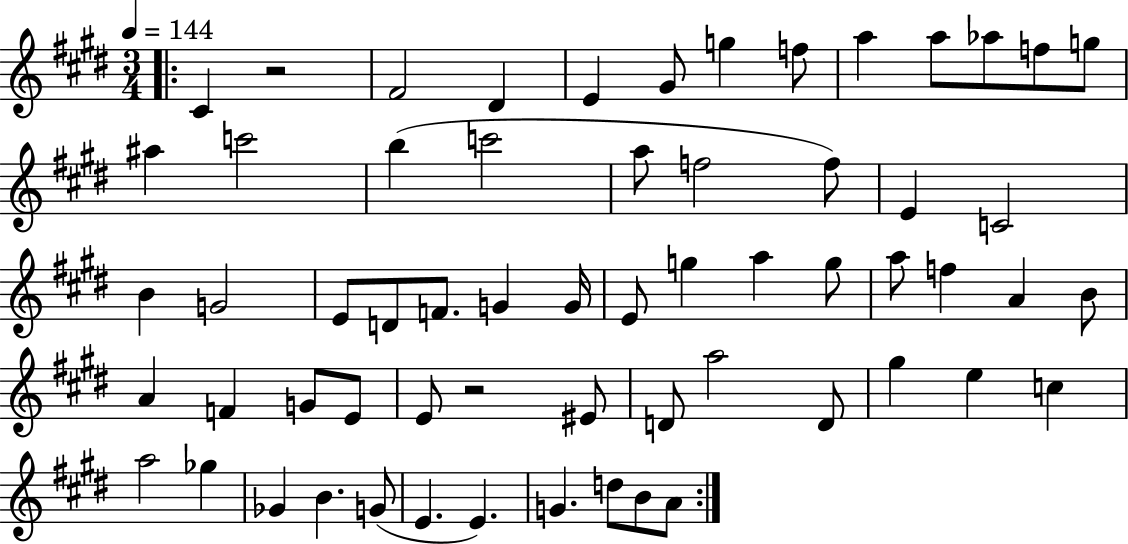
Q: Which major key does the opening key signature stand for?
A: E major